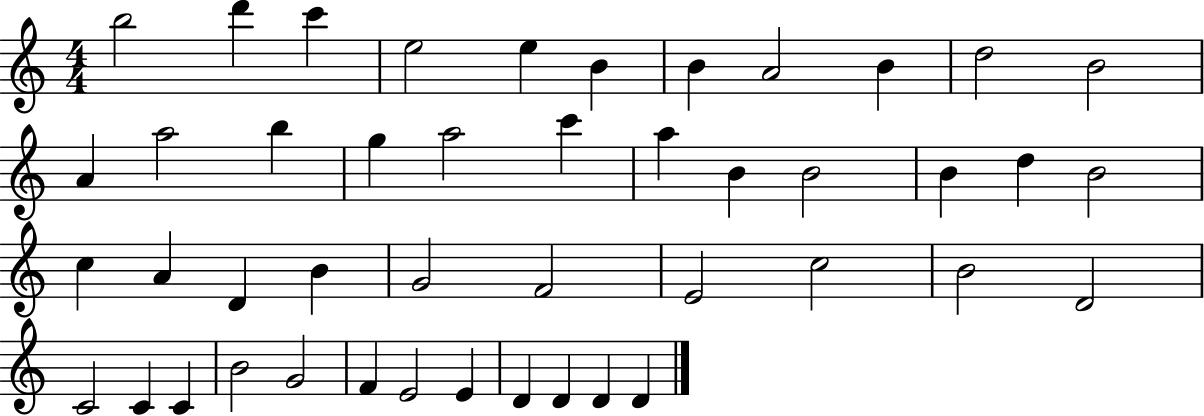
{
  \clef treble
  \numericTimeSignature
  \time 4/4
  \key c \major
  b''2 d'''4 c'''4 | e''2 e''4 b'4 | b'4 a'2 b'4 | d''2 b'2 | \break a'4 a''2 b''4 | g''4 a''2 c'''4 | a''4 b'4 b'2 | b'4 d''4 b'2 | \break c''4 a'4 d'4 b'4 | g'2 f'2 | e'2 c''2 | b'2 d'2 | \break c'2 c'4 c'4 | b'2 g'2 | f'4 e'2 e'4 | d'4 d'4 d'4 d'4 | \break \bar "|."
}